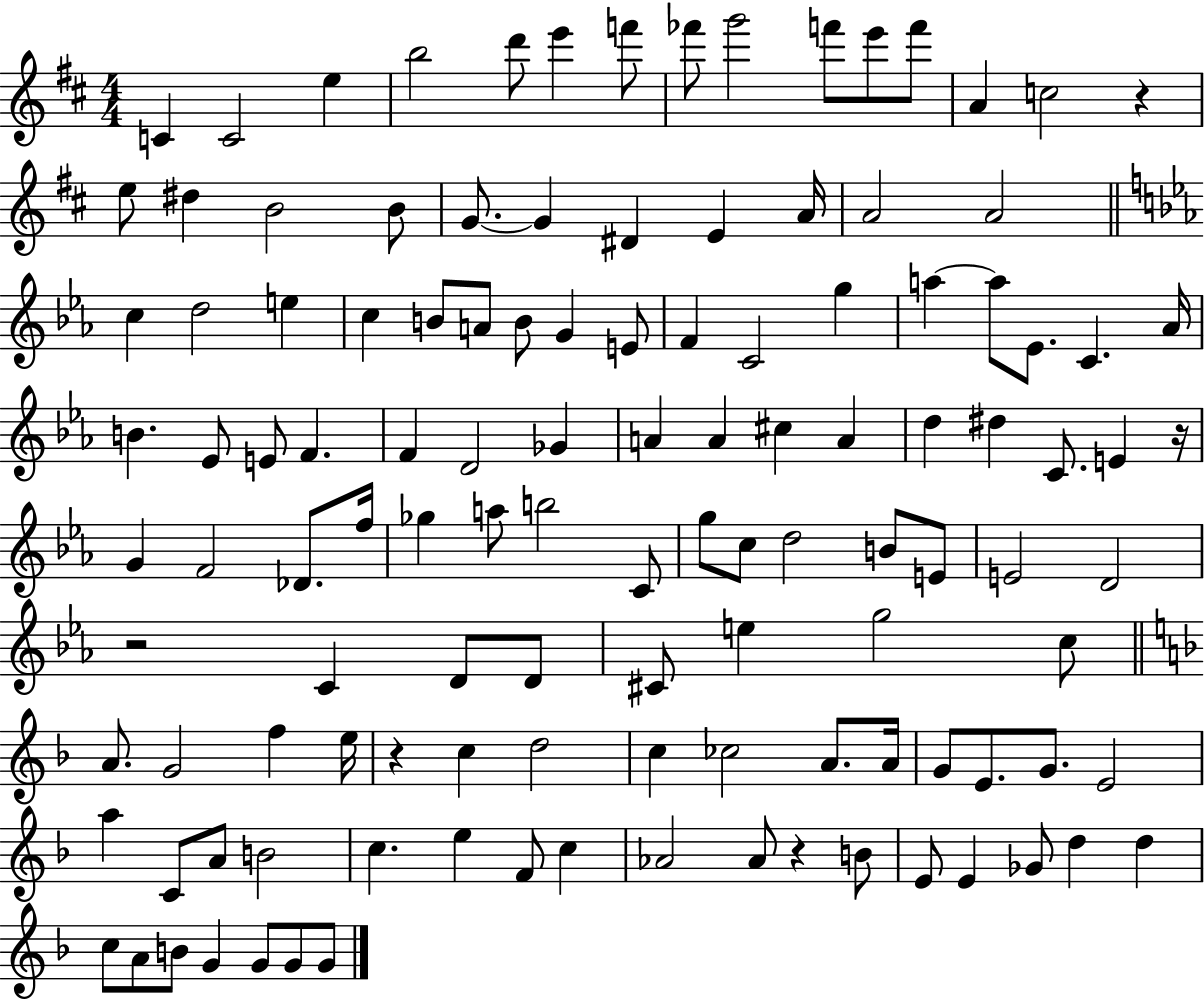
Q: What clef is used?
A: treble